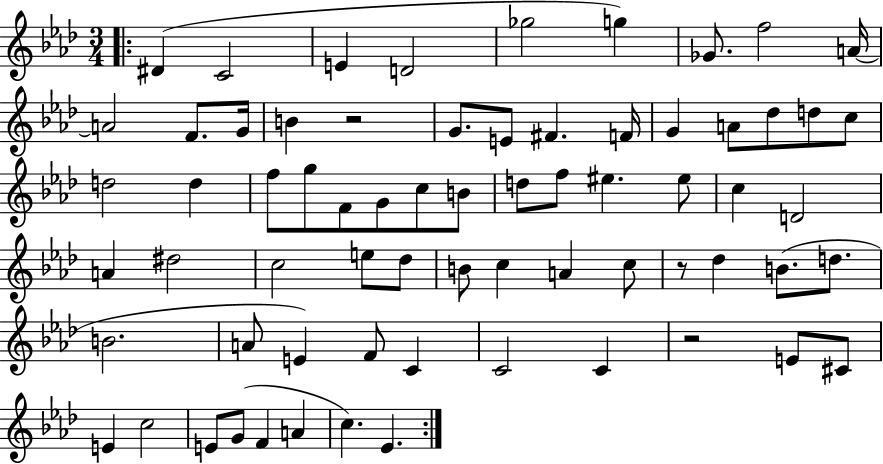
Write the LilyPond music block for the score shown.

{
  \clef treble
  \numericTimeSignature
  \time 3/4
  \key aes \major
  \repeat volta 2 { \bar ".|:" dis'4( c'2 | e'4 d'2 | ges''2 g''4) | ges'8. f''2 a'16~ | \break a'2 f'8. g'16 | b'4 r2 | g'8. e'8 fis'4. f'16 | g'4 a'8 des''8 d''8 c''8 | \break d''2 d''4 | f''8 g''8 f'8 g'8 c''8 b'8 | d''8 f''8 eis''4. eis''8 | c''4 d'2 | \break a'4 dis''2 | c''2 e''8 des''8 | b'8 c''4 a'4 c''8 | r8 des''4 b'8.( d''8. | \break b'2. | a'8 e'4) f'8 c'4 | c'2 c'4 | r2 e'8 cis'8 | \break e'4 c''2 | e'8 g'8( f'4 a'4 | c''4.) ees'4. | }
}